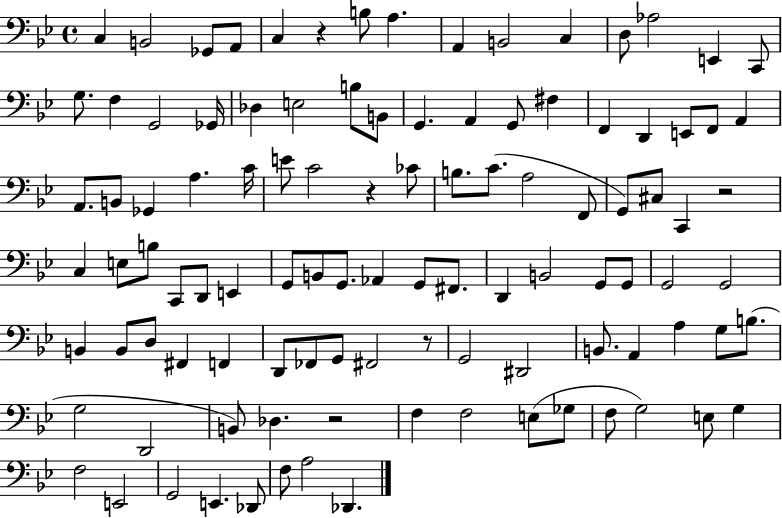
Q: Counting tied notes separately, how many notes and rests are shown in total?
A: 105